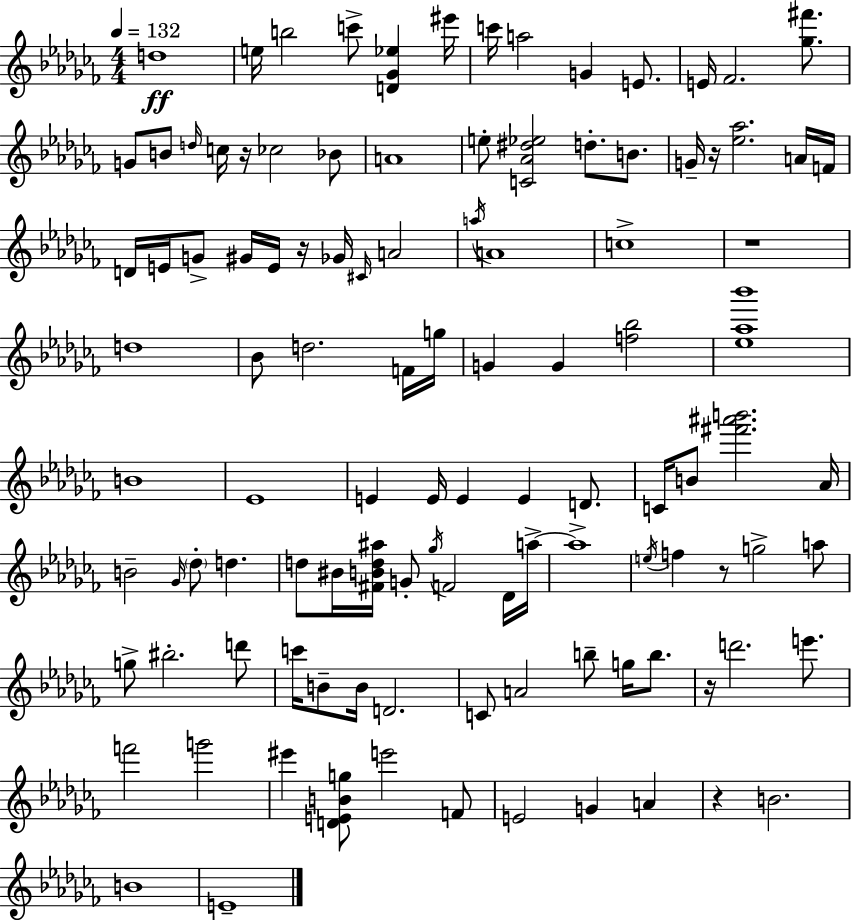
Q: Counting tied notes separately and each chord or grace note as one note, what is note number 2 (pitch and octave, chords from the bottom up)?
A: E5